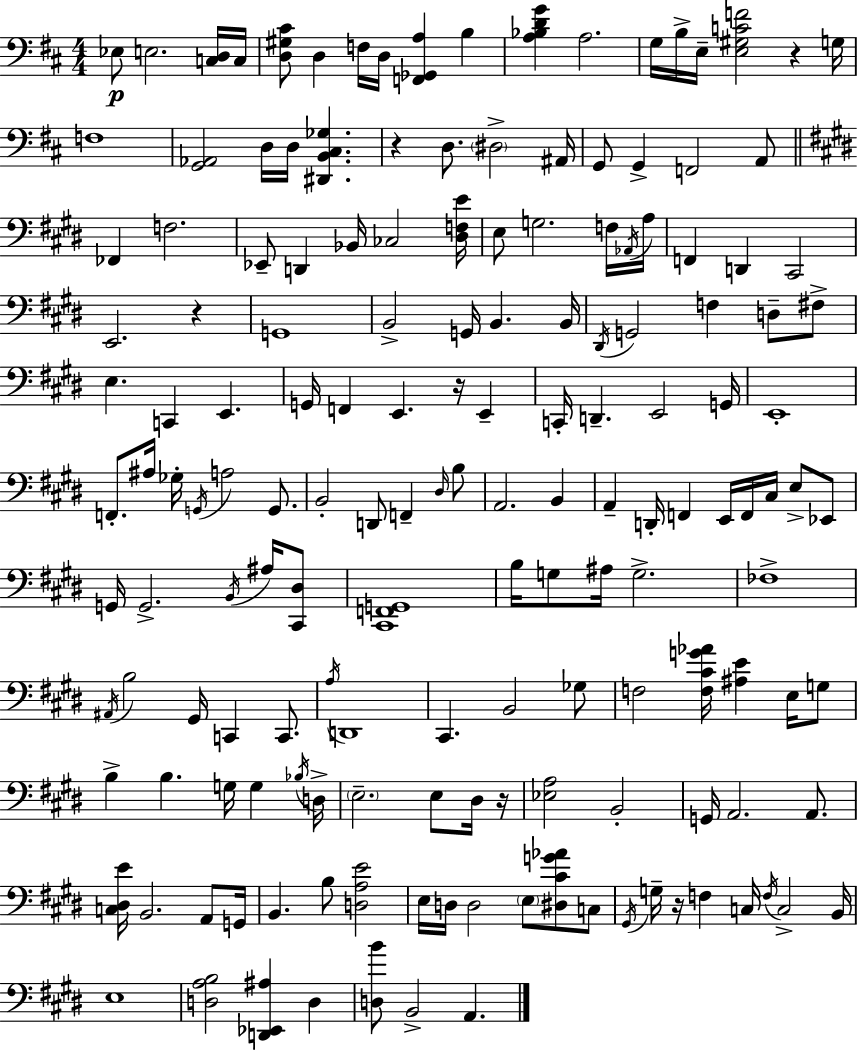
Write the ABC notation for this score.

X:1
T:
M:4/4
L:1/8
K:D clef=bass
!p!_E, =E,6 [=C,D,]/2 =C,/2 | [D,^G,C] D,2 =F,/2 D,/2 [=F,,_G,,A,]2 B,2 | [A,_B,DG]2 A,6 | G,/2 !accent!B,/2 !tenuto!E,/2 [E,^G,=C=F]4 z2 =G,/2 |
=F,8 | [G,,_A,,]4 D,/2 D,/2 [^D,,B,,C,_G,]3 | z2 D,3/2 !accent!^D,4 ^A,,/2 | G,, !accent!G,,2 =F,,4 A,, ||
K:E clef=bass
_F,,2 =F,6 | !tenuto!_E,, =D,,2 _B,,/2 _C,4 [^D,=F,=E]/2 | E, =G,6 =F,/2 {/_A,,/2} =A,/2 | =F,,2 =D,,2 C,,4 |
E,,6 z2 | =G,,8 | !accent!B,,4 =G,,/2 B,,3 B,,/2 | {/D,,/2} =G,,4 =F,2 !tenuto!=D, !accent!^F, |
E,3 =C,,2 E,,3 | =G,,/2 =F,,2 E,,3 z/2 !tenuto!E,,2 | .=C,,/2 !tenuto!=D,,3 E,,4 =G,,/2 | .E,,8 |
.=F,,3/2 ^A,/2 ._G,/2 {/=G,,/2} =A,4 =G,,3/2 | .B,,4 =D,, !tenuto!=F,,2 {^D,/2} B, | A,,6 B,,2 | !tenuto!A,,2 .=D,,/2 =F,,2 E,,/2 =F,,/2 C,/2 !accent!E, _E,, |
=G,,/2 !accent!=G,,6 {/B,,/2} ^A,/2 [C,,D,] | [C,,=F,,=G,,]8 | B,/2 =G, ^A,/2 !accent!=G,6 | !accent!_F,8 |
{/^A,,/2} B,4 G,,/2 =C,,2 =C,,3/2 | {/A,/2} =D,,8 | C,,3 B,,4 _G, | =F,4 [=F,C=G_A]/2 [^A,E]2 E,/2 =G, |
!accent!B,2 B,3 =G,/2 =G,2 {/_B,/2} !accent!=D,/2 | !tenuto!E,6 E, D,/2 z/2 | [_E,A,]4 .B,,4 | =G,,/2 A,,6 A,,3/2 |
[=C,D,E]/2 B,,6 A,, =G,,/2 | B,,3 B, [=D,A,E]4 | E,/2 =D,/2 =D,4 E, [^D,C=G_A] =C, | {/G,,/2} !tenuto!=G,/2 z/2 =F,2 =C,/2 {/=F,/2} !accent!=C,4 B,,/2 |
E,8 | [=D,A,B,]4 [=D,,_E,,^A,]2 =D,2 | [=D,B] !accent!B,,4 A,,3 |]